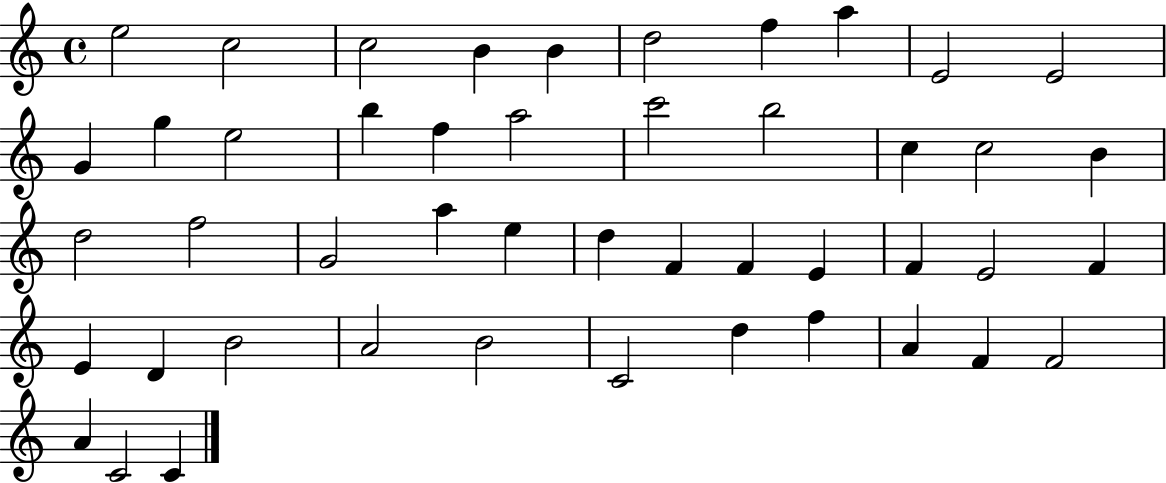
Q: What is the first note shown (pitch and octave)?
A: E5